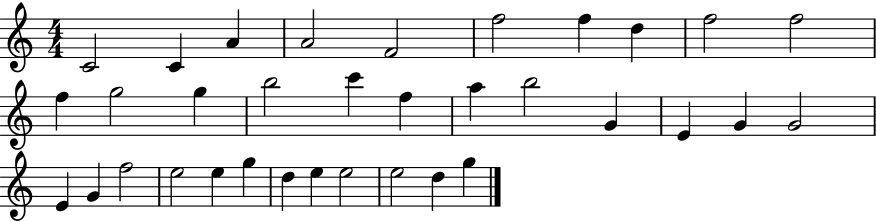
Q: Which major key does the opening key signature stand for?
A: C major